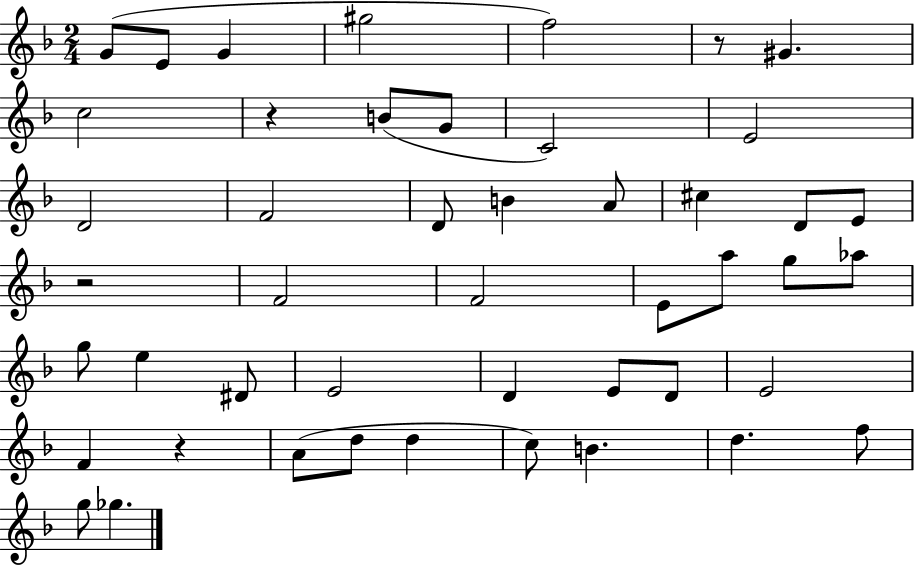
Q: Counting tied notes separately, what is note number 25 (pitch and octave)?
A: Ab5